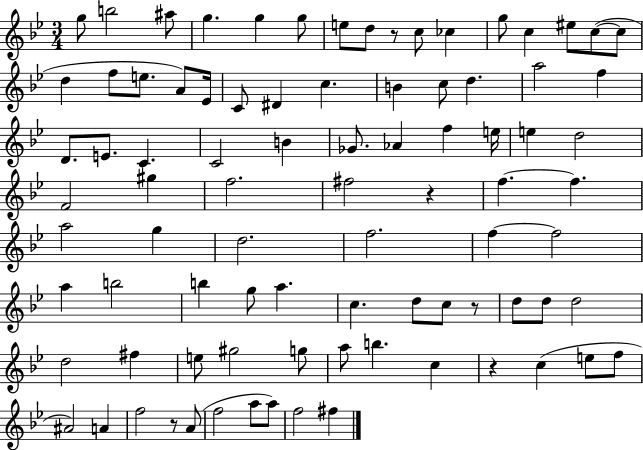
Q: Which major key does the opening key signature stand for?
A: Bb major